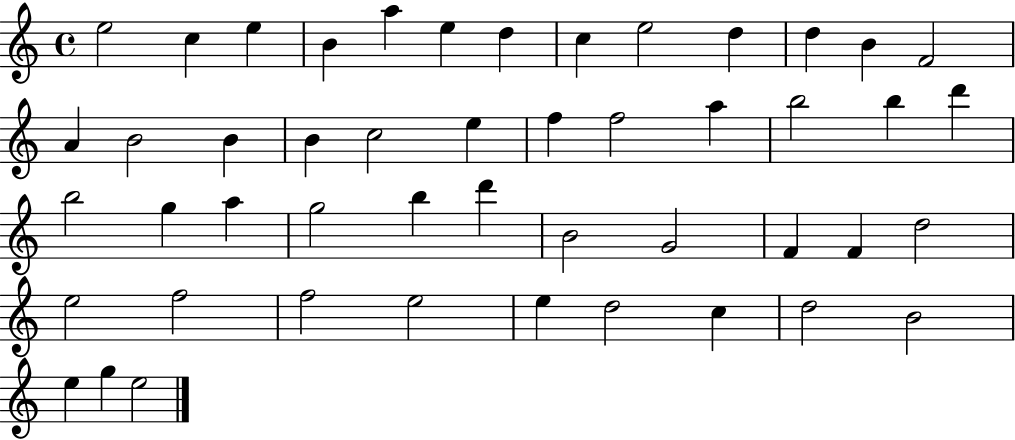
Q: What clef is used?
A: treble